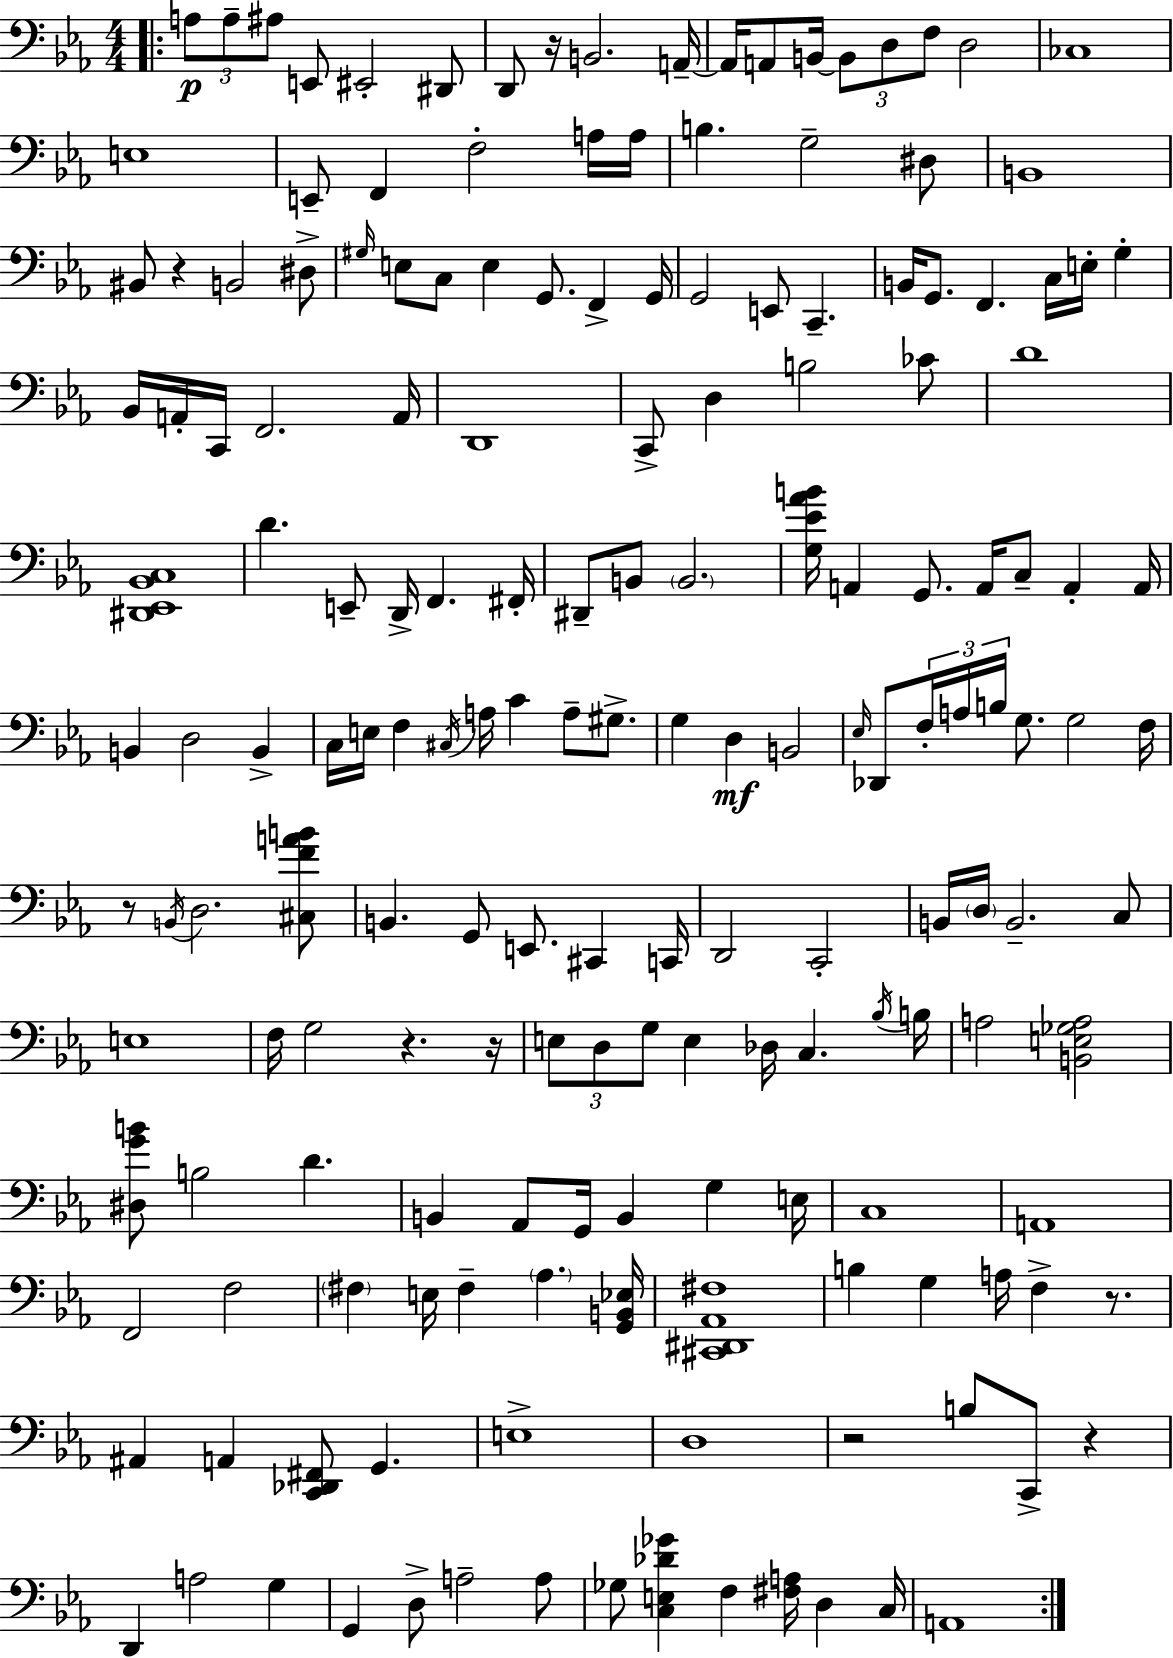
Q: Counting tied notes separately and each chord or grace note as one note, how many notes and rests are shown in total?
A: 175